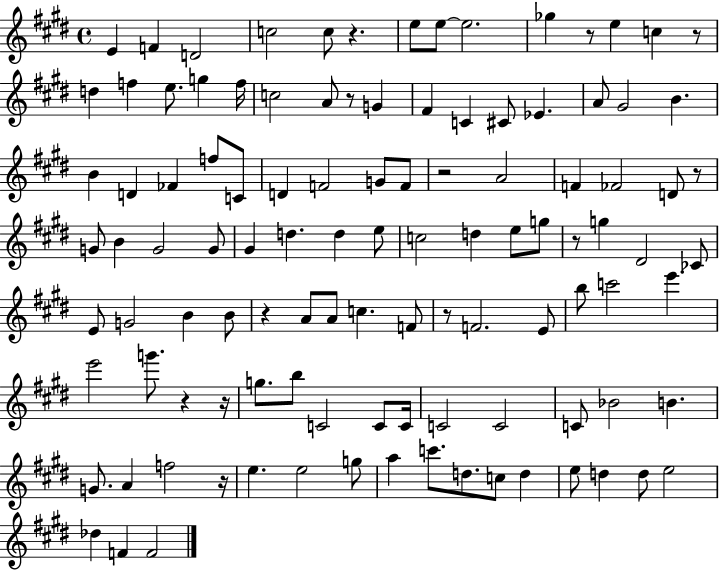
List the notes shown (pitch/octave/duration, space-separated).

E4/q F4/q D4/h C5/h C5/e R/q. E5/e E5/e E5/h. Gb5/q R/e E5/q C5/q R/e D5/q F5/q E5/e. G5/q F5/s C5/h A4/e R/e G4/q F#4/q C4/q C#4/e Eb4/q. A4/e G#4/h B4/q. B4/q D4/q Fb4/q F5/e C4/e D4/q F4/h G4/e F4/e R/h A4/h F4/q Fb4/h D4/e R/e G4/e B4/q G4/h G4/e G#4/q D5/q. D5/q E5/e C5/h D5/q E5/e G5/e R/e G5/q D#4/h Cb4/e E4/e G4/h B4/q B4/e R/q A4/e A4/e C5/q. F4/e R/e F4/h. E4/e B5/e C6/h E6/q. E6/h G6/e. R/q R/s G5/e. B5/e C4/h C4/e C4/s C4/h C4/h C4/e Bb4/h B4/q. G4/e. A4/q F5/h R/s E5/q. E5/h G5/e A5/q C6/e. D5/e. C5/e D5/q E5/e D5/q D5/e E5/h Db5/q F4/q F4/h